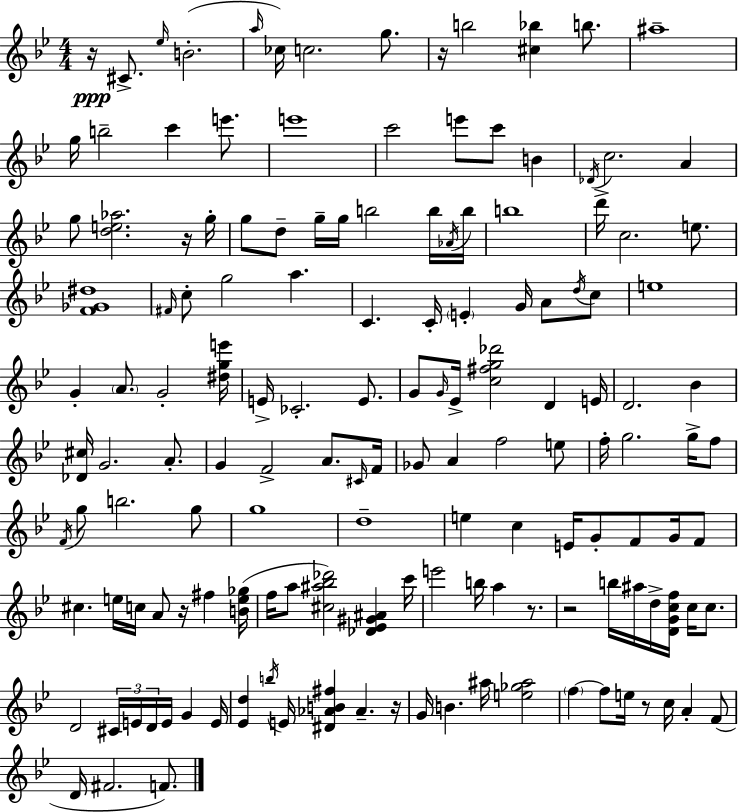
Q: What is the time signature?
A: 4/4